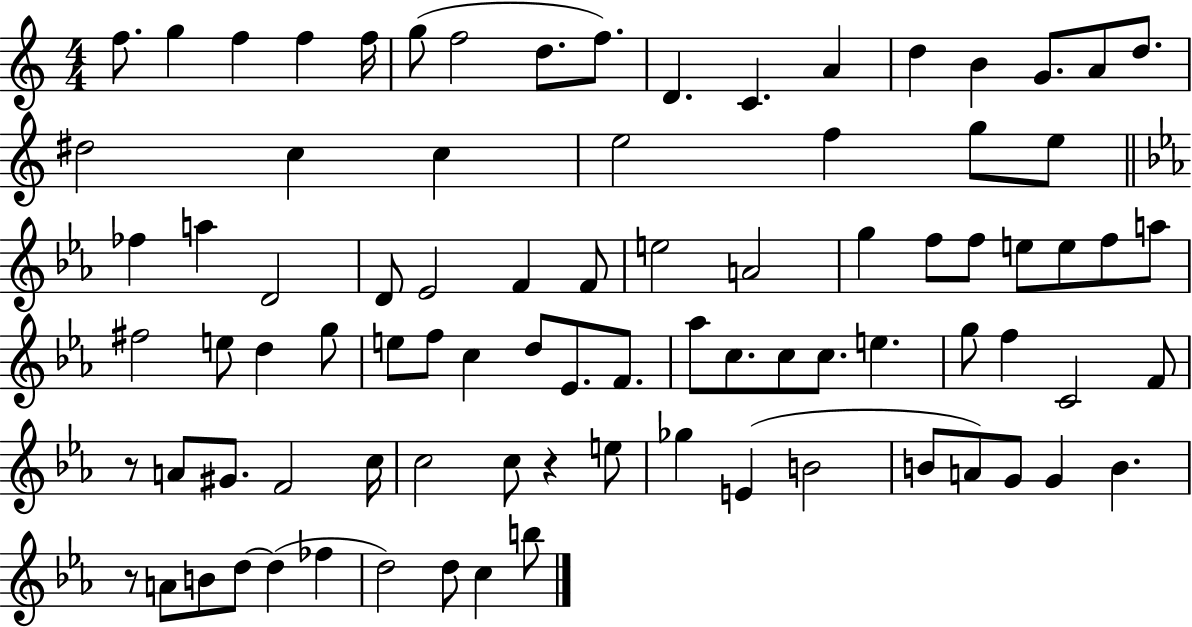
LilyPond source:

{
  \clef treble
  \numericTimeSignature
  \time 4/4
  \key c \major
  f''8. g''4 f''4 f''4 f''16 | g''8( f''2 d''8. f''8.) | d'4. c'4. a'4 | d''4 b'4 g'8. a'8 d''8. | \break dis''2 c''4 c''4 | e''2 f''4 g''8 e''8 | \bar "||" \break \key ees \major fes''4 a''4 d'2 | d'8 ees'2 f'4 f'8 | e''2 a'2 | g''4 f''8 f''8 e''8 e''8 f''8 a''8 | \break fis''2 e''8 d''4 g''8 | e''8 f''8 c''4 d''8 ees'8. f'8. | aes''8 c''8. c''8 c''8. e''4. | g''8 f''4 c'2 f'8 | \break r8 a'8 gis'8. f'2 c''16 | c''2 c''8 r4 e''8 | ges''4 e'4( b'2 | b'8 a'8) g'8 g'4 b'4. | \break r8 a'8 b'8 d''8~ d''4( fes''4 | d''2) d''8 c''4 b''8 | \bar "|."
}